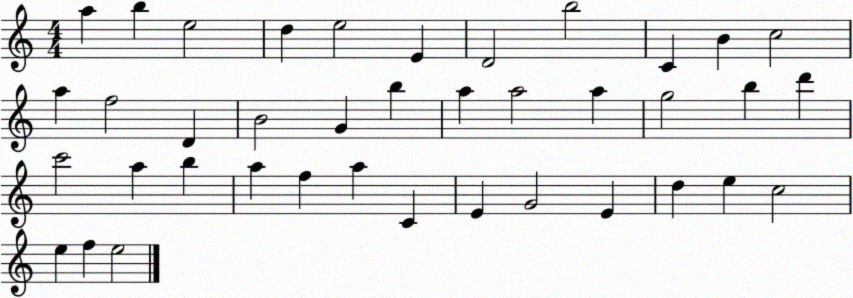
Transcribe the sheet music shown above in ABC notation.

X:1
T:
M:4/4
L:1/8
K:C
a2 b2 e4 | d2 e4 E2 | D4 b4 | C2 B2 c4 |
a2 f4 D2 | B4 G2 b2 | a2 a4 a2 | g4 b2 d'2 |
c'4 a2 b2 | a2 f2 a2 C2 | E2 G4 E2 | d2 e2 c4 |
e2 f2 e4 |]